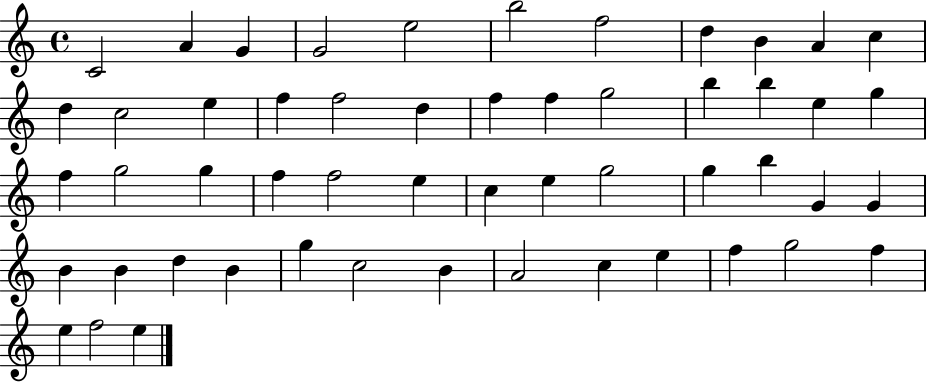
{
  \clef treble
  \time 4/4
  \defaultTimeSignature
  \key c \major
  c'2 a'4 g'4 | g'2 e''2 | b''2 f''2 | d''4 b'4 a'4 c''4 | \break d''4 c''2 e''4 | f''4 f''2 d''4 | f''4 f''4 g''2 | b''4 b''4 e''4 g''4 | \break f''4 g''2 g''4 | f''4 f''2 e''4 | c''4 e''4 g''2 | g''4 b''4 g'4 g'4 | \break b'4 b'4 d''4 b'4 | g''4 c''2 b'4 | a'2 c''4 e''4 | f''4 g''2 f''4 | \break e''4 f''2 e''4 | \bar "|."
}